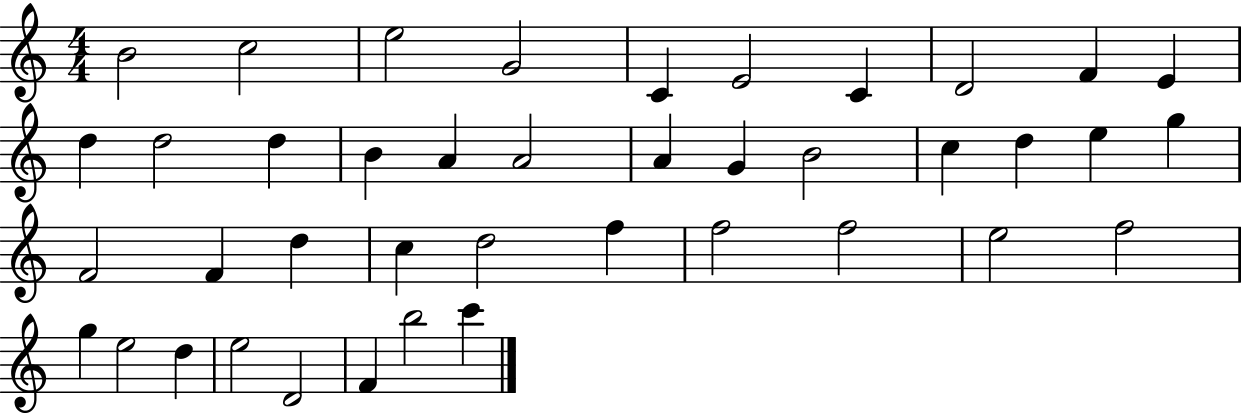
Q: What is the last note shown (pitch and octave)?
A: C6